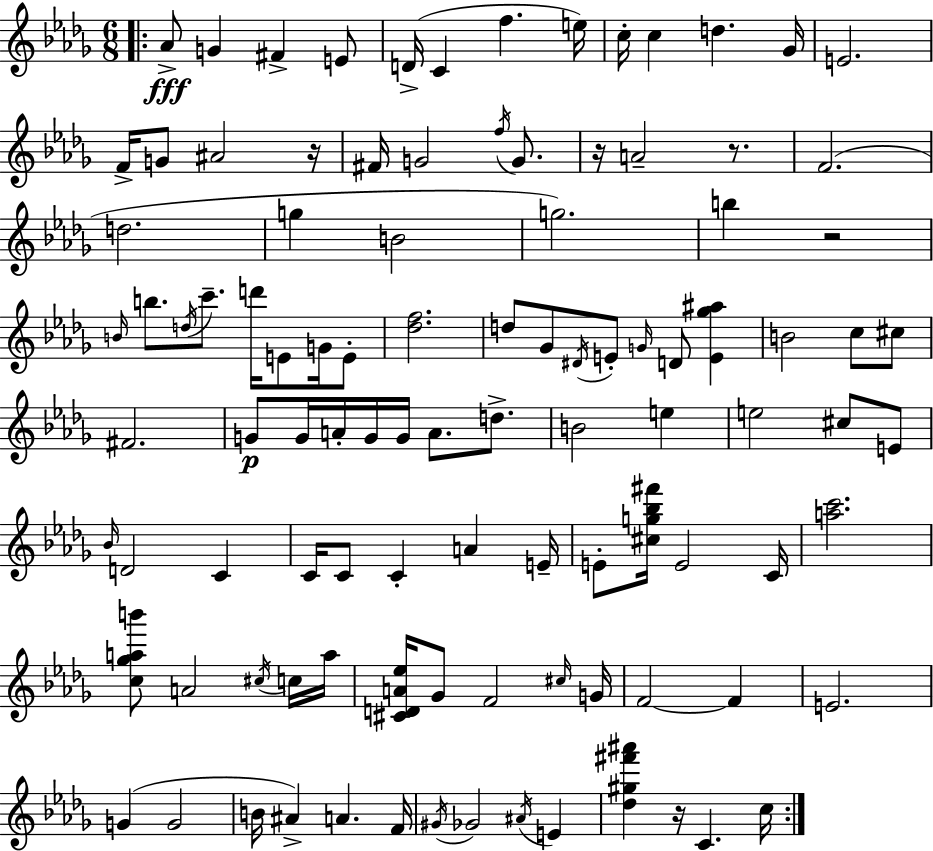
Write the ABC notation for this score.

X:1
T:
M:6/8
L:1/8
K:Bbm
|: !fff!!accent!A =G2 !accent!^F2 =E | (!accent!=D/2 C2 f3 =e/2) | .c/2 c2 =d3 G/2 | =E6 |
!accent!F/2 =G ^A4 z/2 | ^F/2 =G4 {/=f/2} =G3/2 | z/2 !tenuto!=A4 z3/2 | (F6 |
=d6 | =g2 =B4 | =g6) | =b2 z4 |
{=B/2} =b3/2 {/=d/2} !tenuto!c'3/2 =d'/2 =E =G/2 .=E | [df]6 | =d G {/^D/2} .=E {=G/2} =D [=E_g^a]2 | =B4 c ^c |
^F6 | !p!=G =G/2 .=A/2 =G/2 =G/2 =A3/2 !accent!=d3/2 | =B4 =e2 | =e4 ^c =E |
{B/2} =D4 C2 | C/2 C .C2 =A2 !tenuto!=E/2 | .=E [^c=gb^f']/2 =E4 =C/2 | [=ac']6 |
[cg=a=b'] =A4 {/^c/2} =c/2 =a/2 | [^C=D=Ae]/2 G F4 {^c/2} =G/2 | F4- F2 | =E6 |
(=G2 =G4 | =B/2 !accent!^A2) =A3 F/2 | {/^G/2} _G4 {/^A/2} =E2 | [d^g^f'^a']2 z/2 C3 c/2 :|